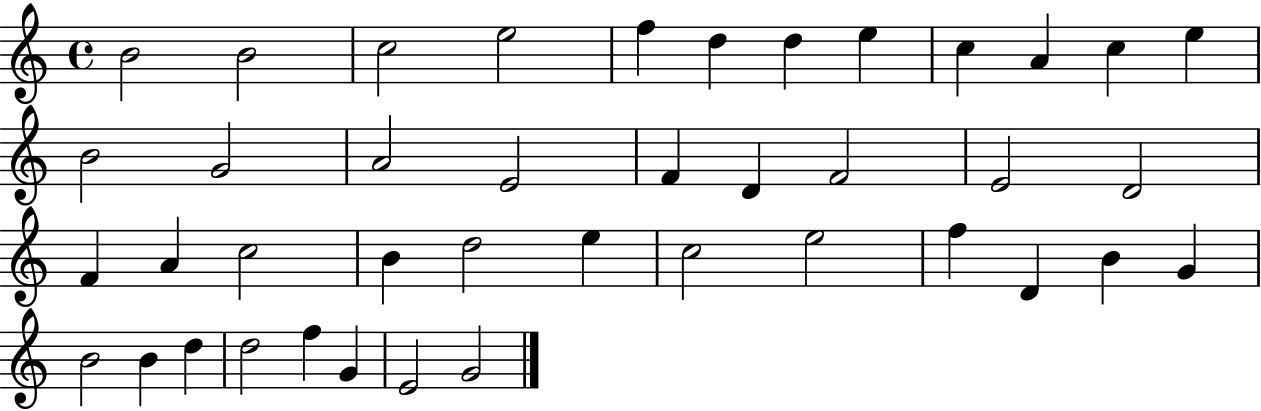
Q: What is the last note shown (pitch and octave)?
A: G4